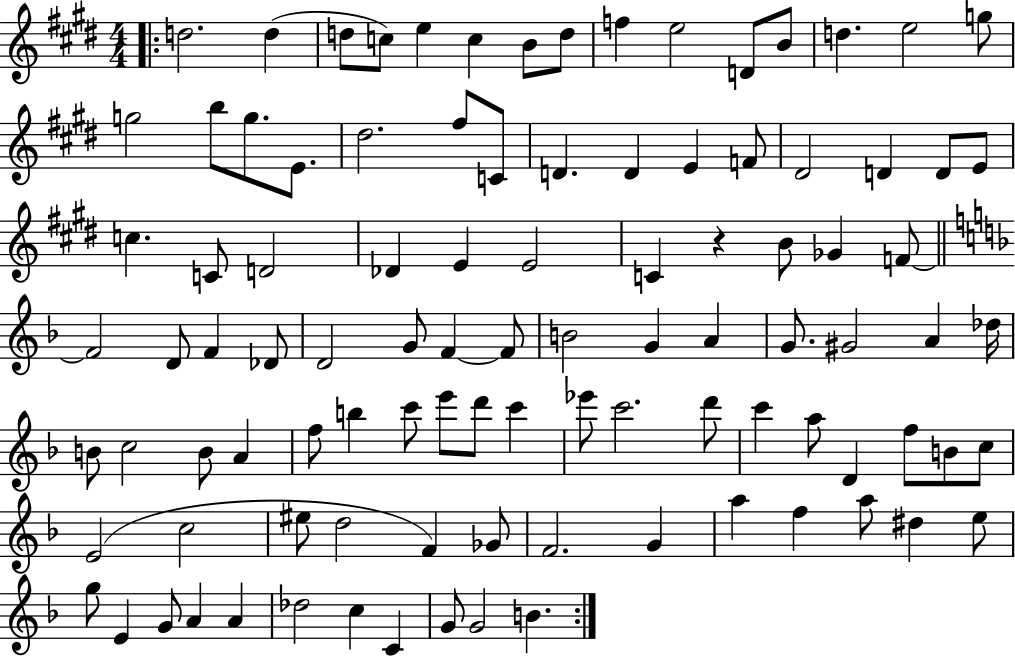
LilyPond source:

{
  \clef treble
  \numericTimeSignature
  \time 4/4
  \key e \major
  \repeat volta 2 { \bar ".|:" d''2. d''4( | d''8 c''8) e''4 c''4 b'8 d''8 | f''4 e''2 d'8 b'8 | d''4. e''2 g''8 | \break g''2 b''8 g''8. e'8. | dis''2. fis''8 c'8 | d'4. d'4 e'4 f'8 | dis'2 d'4 d'8 e'8 | \break c''4. c'8 d'2 | des'4 e'4 e'2 | c'4 r4 b'8 ges'4 f'8~ | \bar "||" \break \key d \minor f'2 d'8 f'4 des'8 | d'2 g'8 f'4~ f'8 | b'2 g'4 a'4 | g'8. gis'2 a'4 des''16 | \break b'8 c''2 b'8 a'4 | f''8 b''4 c'''8 e'''8 d'''8 c'''4 | ees'''8 c'''2. d'''8 | c'''4 a''8 d'4 f''8 b'8 c''8 | \break e'2( c''2 | eis''8 d''2 f'4) ges'8 | f'2. g'4 | a''4 f''4 a''8 dis''4 e''8 | \break g''8 e'4 g'8 a'4 a'4 | des''2 c''4 c'4 | g'8 g'2 b'4. | }
}